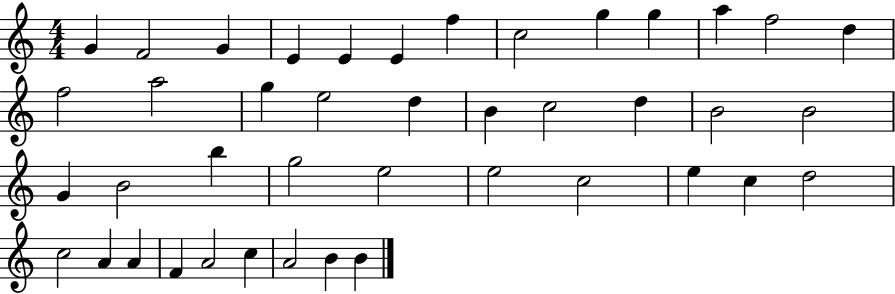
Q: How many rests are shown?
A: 0